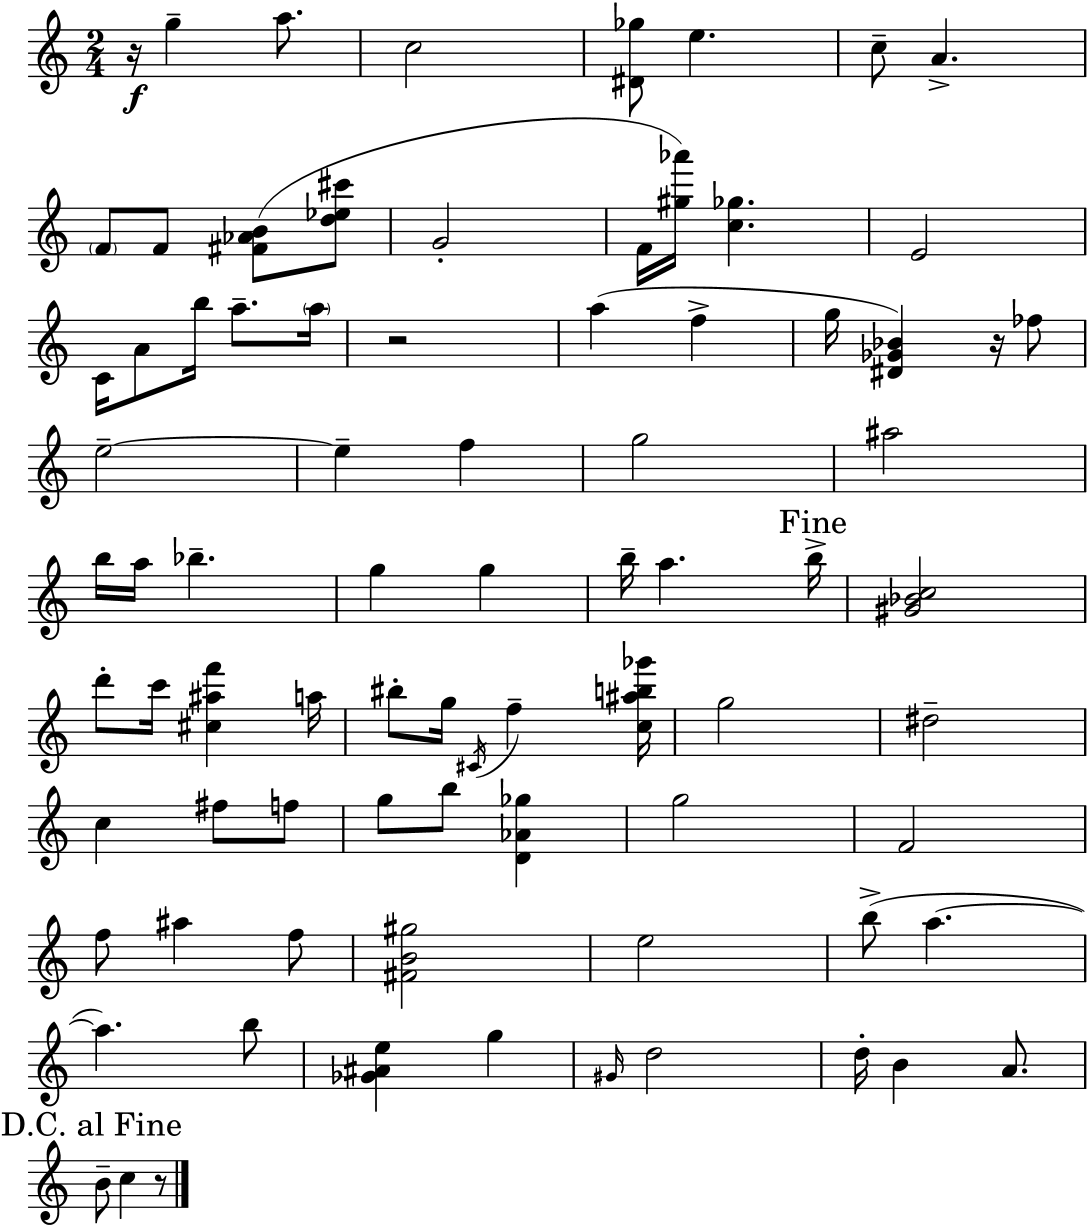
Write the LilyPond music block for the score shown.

{
  \clef treble
  \numericTimeSignature
  \time 2/4
  \key a \minor
  r16\f g''4-- a''8. | c''2 | <dis' ges''>8 e''4. | c''8-- a'4.-> | \break \parenthesize f'8 f'8 <fis' aes' b'>8( <d'' ees'' cis'''>8 | g'2-. | f'16 <gis'' aes'''>16) <c'' ges''>4. | e'2 | \break c'16 a'8 b''16 a''8.-- \parenthesize a''16 | r2 | a''4( f''4-> | g''16 <dis' ges' bes'>4) r16 fes''8 | \break e''2--~ | e''4-- f''4 | g''2 | ais''2 | \break b''16 a''16 bes''4.-- | g''4 g''4 | b''16-- a''4. b''16-> | \once \override Score.RehearsalMark.break-visibility = #begin-of-line-invisible \once \override Score.RehearsalMark.self-alignment-X = #RIGHT \mark "Fine" <gis' bes' c''>2 | \break d'''8-. c'''16 <cis'' ais'' f'''>4 a''16 | bis''8-. g''16 \acciaccatura { cis'16 } f''4-- <c'' ais'' b'' ges'''>16 | g''2 | dis''2-- | \break c''4 fis''8 f''8 | g''8 b''8 <d' aes' ges''>4 | g''2 | f'2 | \break f''8 ais''4 f''8 | <fis' b' gis''>2 | e''2 | b''8->( a''4.~ | \break a''4.) b''8 | <ges' ais' e''>4 g''4 | \grace { gis'16 } d''2 | d''16-. b'4 a'8. | \break b'8-- c''4 r8 | \once \override Score.RehearsalMark.break-visibility = #begin-of-line-invisible \once \override Score.RehearsalMark.self-alignment-X = #RIGHT \mark "D.C. al Fine" \bar "|."
}